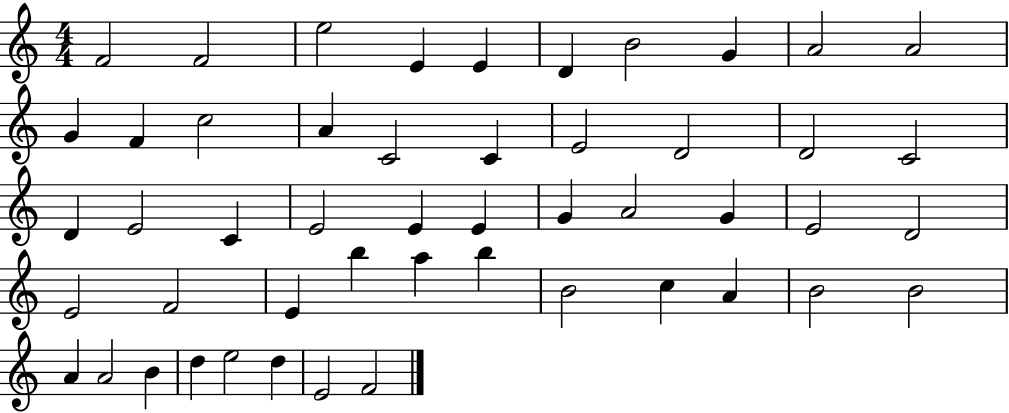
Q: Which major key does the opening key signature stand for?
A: C major